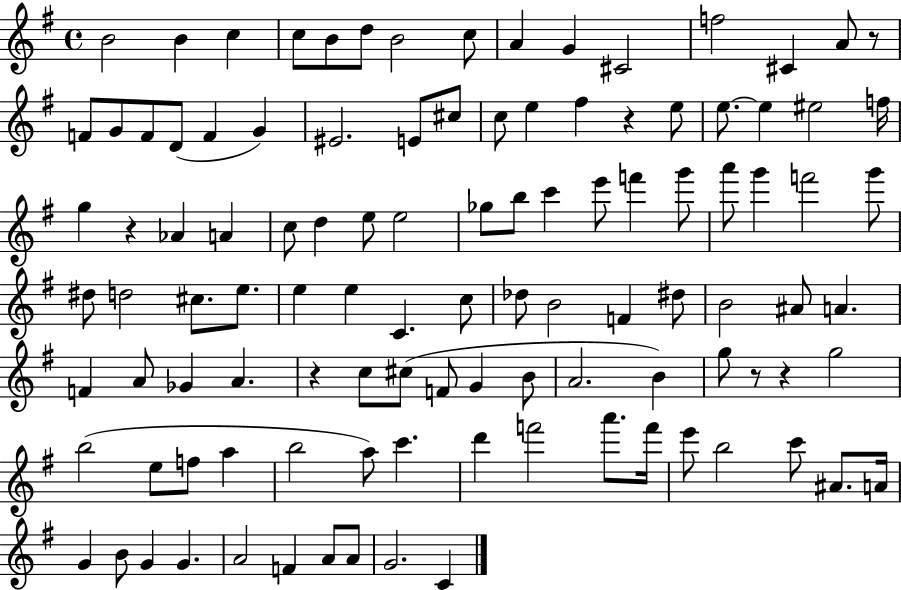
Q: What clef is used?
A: treble